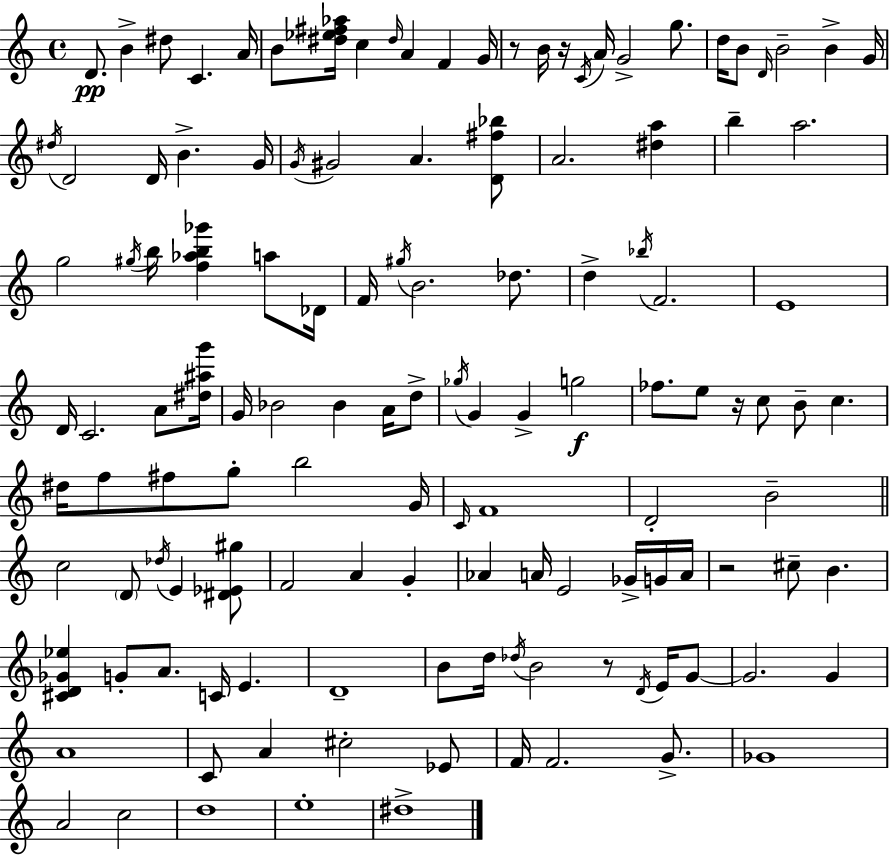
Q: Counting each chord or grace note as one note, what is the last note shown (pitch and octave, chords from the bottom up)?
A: D#5